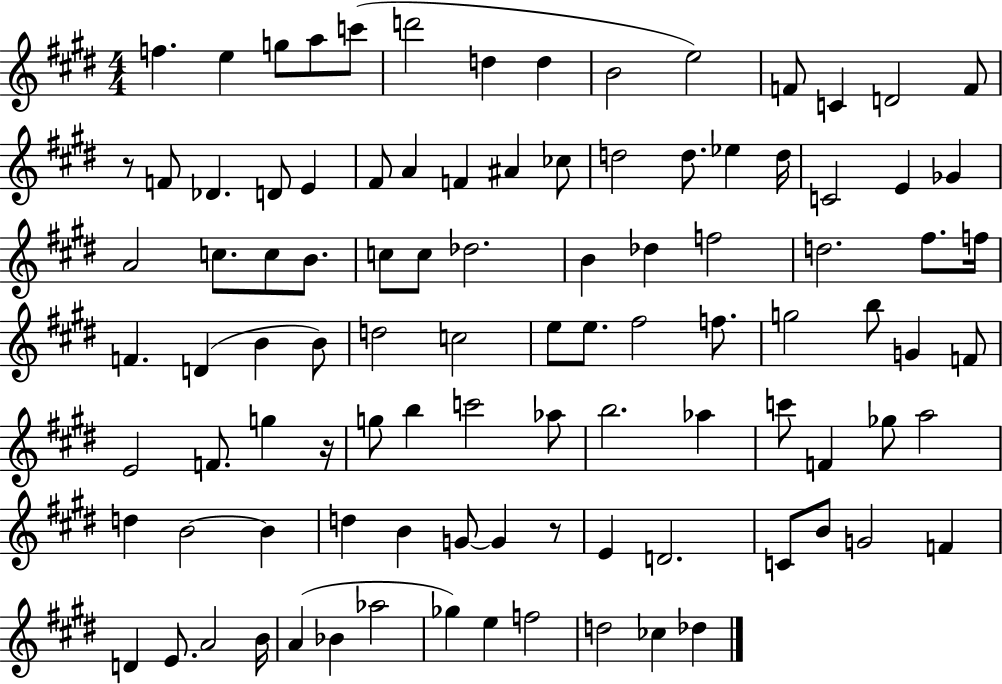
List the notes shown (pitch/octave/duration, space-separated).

F5/q. E5/q G5/e A5/e C6/e D6/h D5/q D5/q B4/h E5/h F4/e C4/q D4/h F4/e R/e F4/e Db4/q. D4/e E4/q F#4/e A4/q F4/q A#4/q Cb5/e D5/h D5/e. Eb5/q D5/s C4/h E4/q Gb4/q A4/h C5/e. C5/e B4/e. C5/e C5/e Db5/h. B4/q Db5/q F5/h D5/h. F#5/e. F5/s F4/q. D4/q B4/q B4/e D5/h C5/h E5/e E5/e. F#5/h F5/e. G5/h B5/e G4/q F4/e E4/h F4/e. G5/q R/s G5/e B5/q C6/h Ab5/e B5/h. Ab5/q C6/e F4/q Gb5/e A5/h D5/q B4/h B4/q D5/q B4/q G4/e G4/q R/e E4/q D4/h. C4/e B4/e G4/h F4/q D4/q E4/e. A4/h B4/s A4/q Bb4/q Ab5/h Gb5/q E5/q F5/h D5/h Cb5/q Db5/q